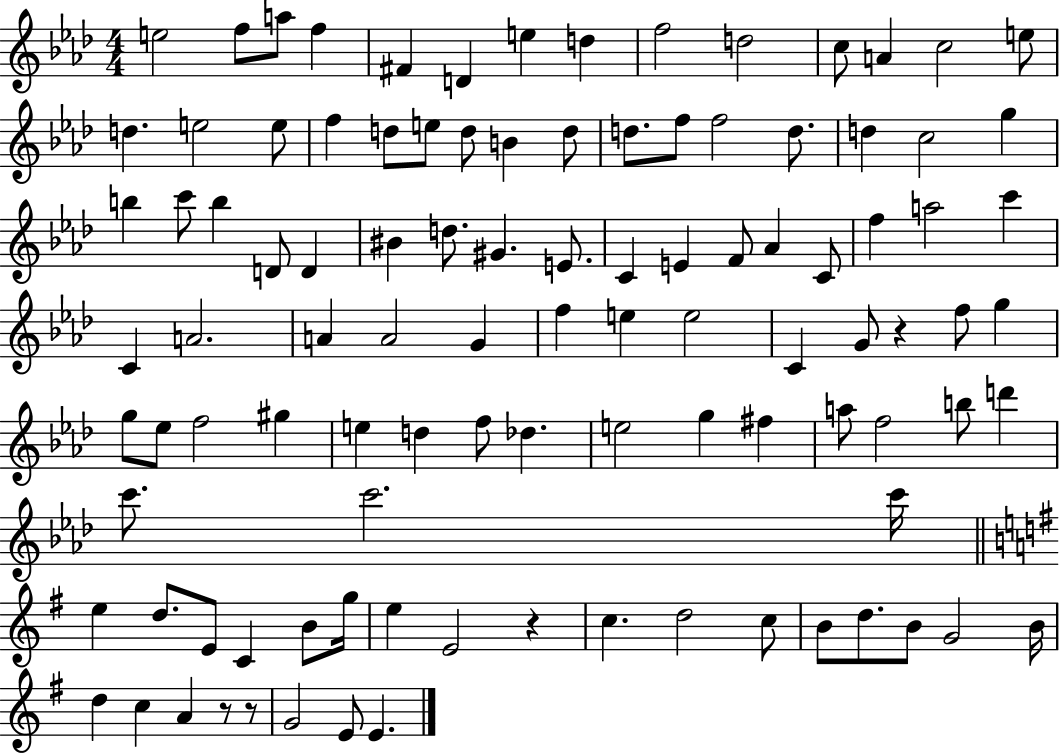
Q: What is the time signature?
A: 4/4